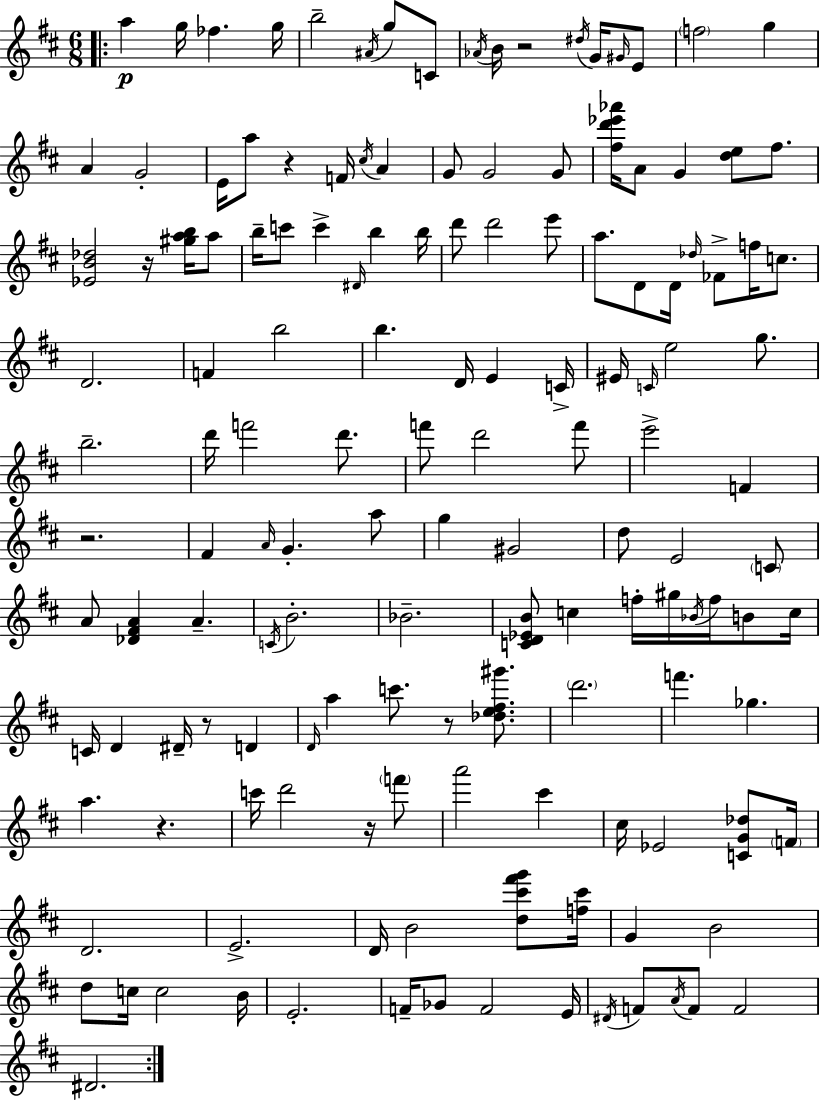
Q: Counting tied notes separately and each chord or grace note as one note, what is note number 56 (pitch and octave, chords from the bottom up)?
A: E4